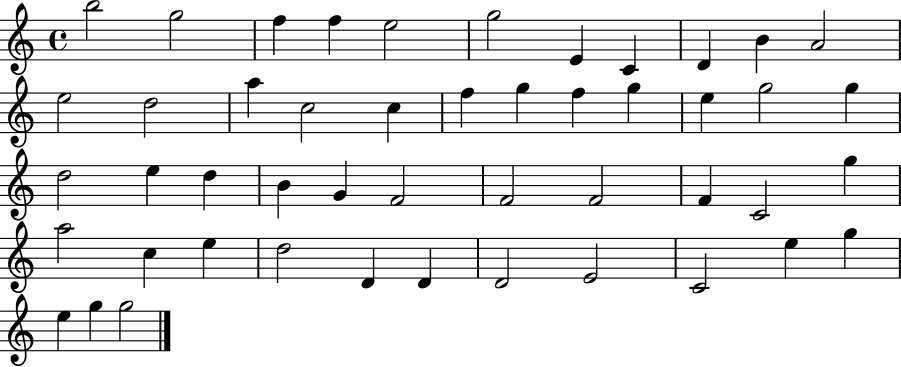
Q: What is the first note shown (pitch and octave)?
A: B5